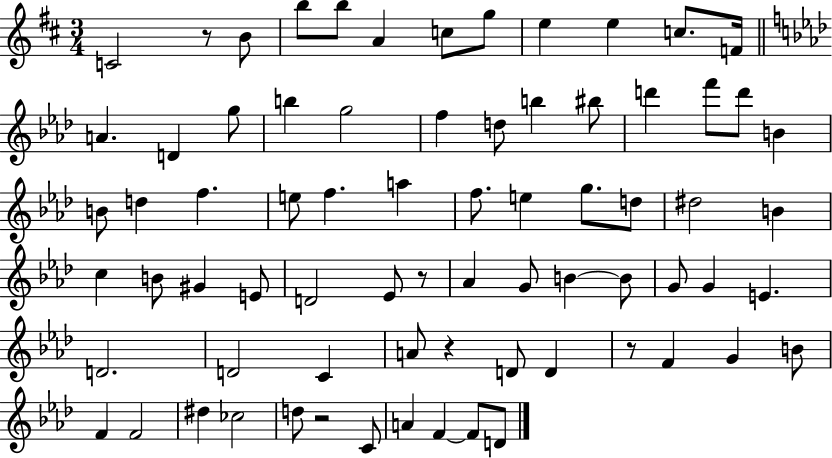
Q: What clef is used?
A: treble